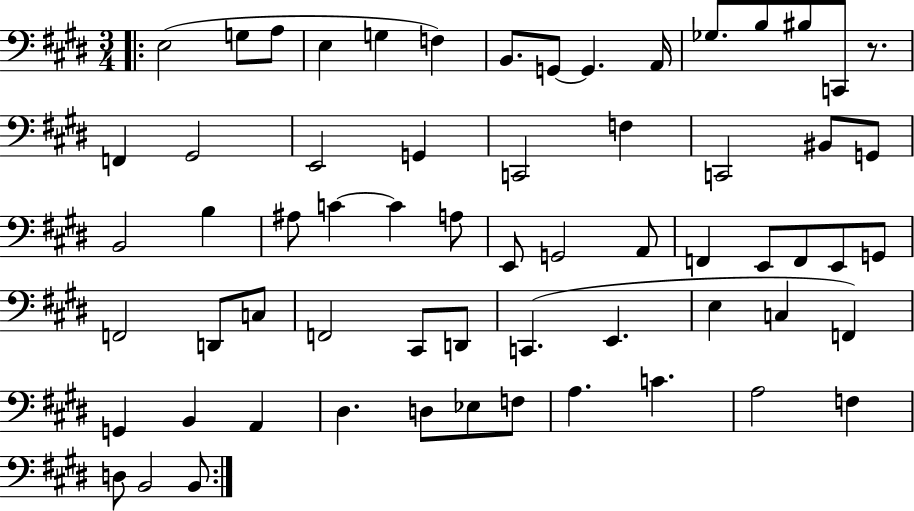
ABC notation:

X:1
T:
M:3/4
L:1/8
K:E clef=bass
|: (E,4 =G, A, | E,2 =G,2 =F,2) | B,,3/2 =G,,- =G,,3 A,,/2 | _G,3/2 B, ^B, =C,, z3/2 |
=F,,2 G,,4 | E,,4 =G,,2 | =C,,4 =F,2 | =C,,4 ^B,, =G,, |
B,,4 B,2 | ^A, =C2- =C2 =A, | E,, =G,,4 A,, | =F,,2 E,, =F,, E,, =G,, |
=F,,4 =D,, =C, | =F,,4 C,, =D,, | (=C,,3 E,,3 | E,2 =C,2 =F,,2) |
=G,,2 B,,2 A,,2 | D,3 =D, _E, =F, | A,3 =C3 | A,4 =F,2 |
=D, B,,4 B,, :|